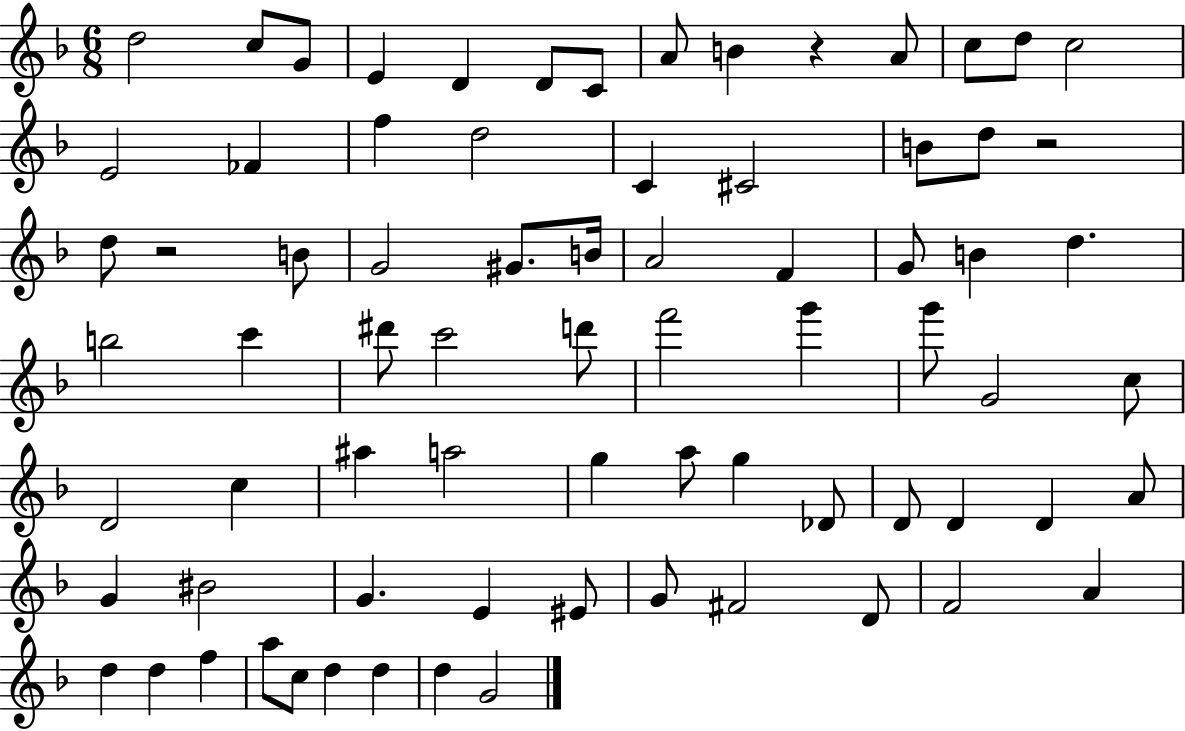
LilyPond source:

{
  \clef treble
  \numericTimeSignature
  \time 6/8
  \key f \major
  d''2 c''8 g'8 | e'4 d'4 d'8 c'8 | a'8 b'4 r4 a'8 | c''8 d''8 c''2 | \break e'2 fes'4 | f''4 d''2 | c'4 cis'2 | b'8 d''8 r2 | \break d''8 r2 b'8 | g'2 gis'8. b'16 | a'2 f'4 | g'8 b'4 d''4. | \break b''2 c'''4 | dis'''8 c'''2 d'''8 | f'''2 g'''4 | g'''8 g'2 c''8 | \break d'2 c''4 | ais''4 a''2 | g''4 a''8 g''4 des'8 | d'8 d'4 d'4 a'8 | \break g'4 bis'2 | g'4. e'4 eis'8 | g'8 fis'2 d'8 | f'2 a'4 | \break d''4 d''4 f''4 | a''8 c''8 d''4 d''4 | d''4 g'2 | \bar "|."
}